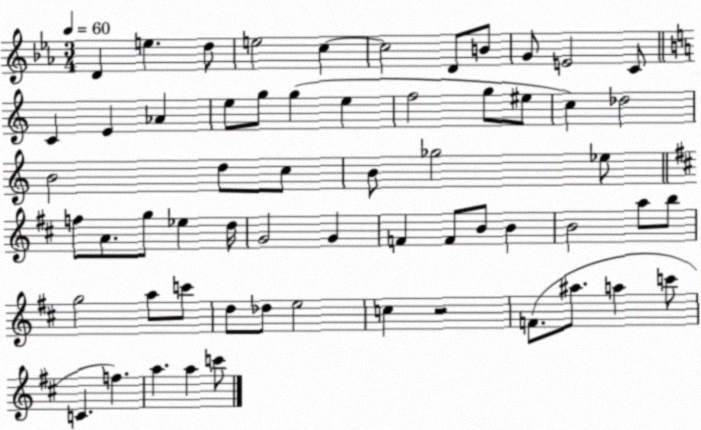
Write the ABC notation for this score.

X:1
T:
M:3/4
L:1/8
Q:1/4=60
K:Eb
D2 =e3 d | =e4 c2- | c4 D =B | G =E4 C ||
K:Am
C2 E2 _A2 | e g (g2 e2 | f4 g ^e | c2) _d4 |
B4 d c | B _g4 _e ||
K:D
=f A3/2 g _e2 d/2 | G4 G2 | =F2 =F B B2 | B4 a b |
g4 a =c' | d _d e4 | =c2 z4 | (=F3/2 ^a3/2 =a2 =c' |
=C3 =f3) | a3 a2 =c' |]